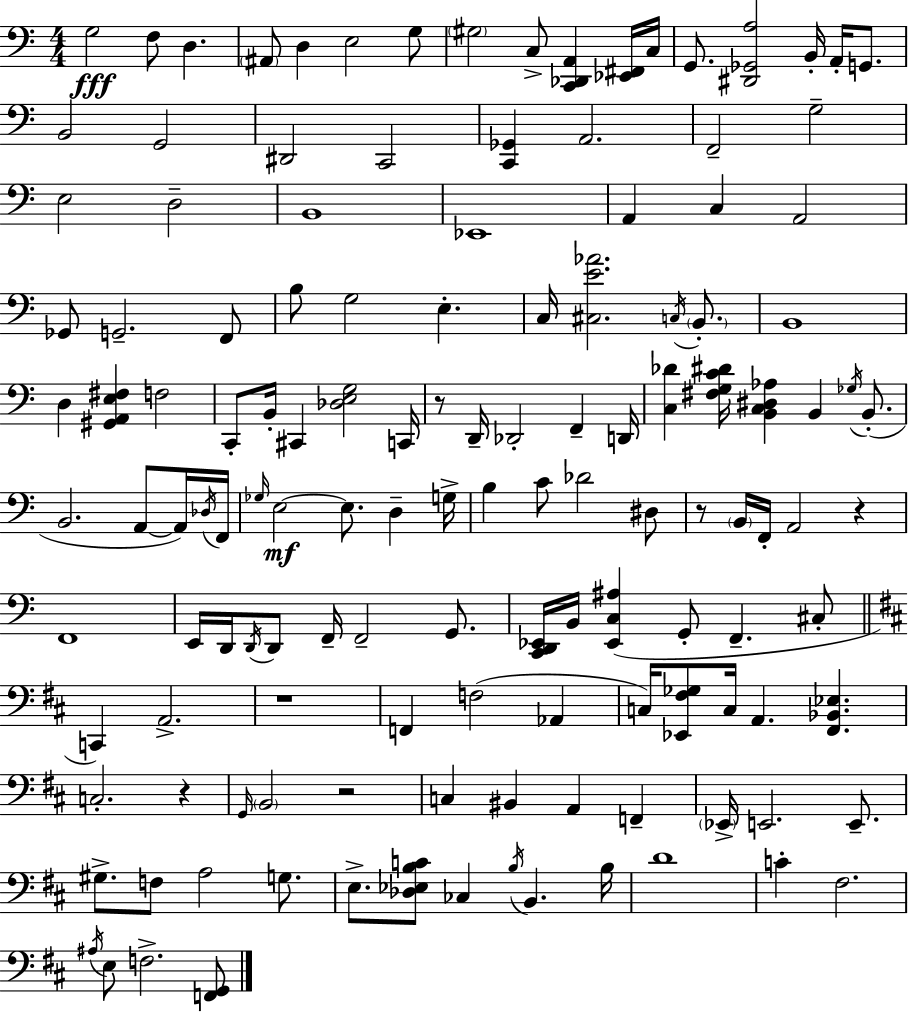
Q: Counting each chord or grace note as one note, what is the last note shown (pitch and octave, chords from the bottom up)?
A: [F2,G2]